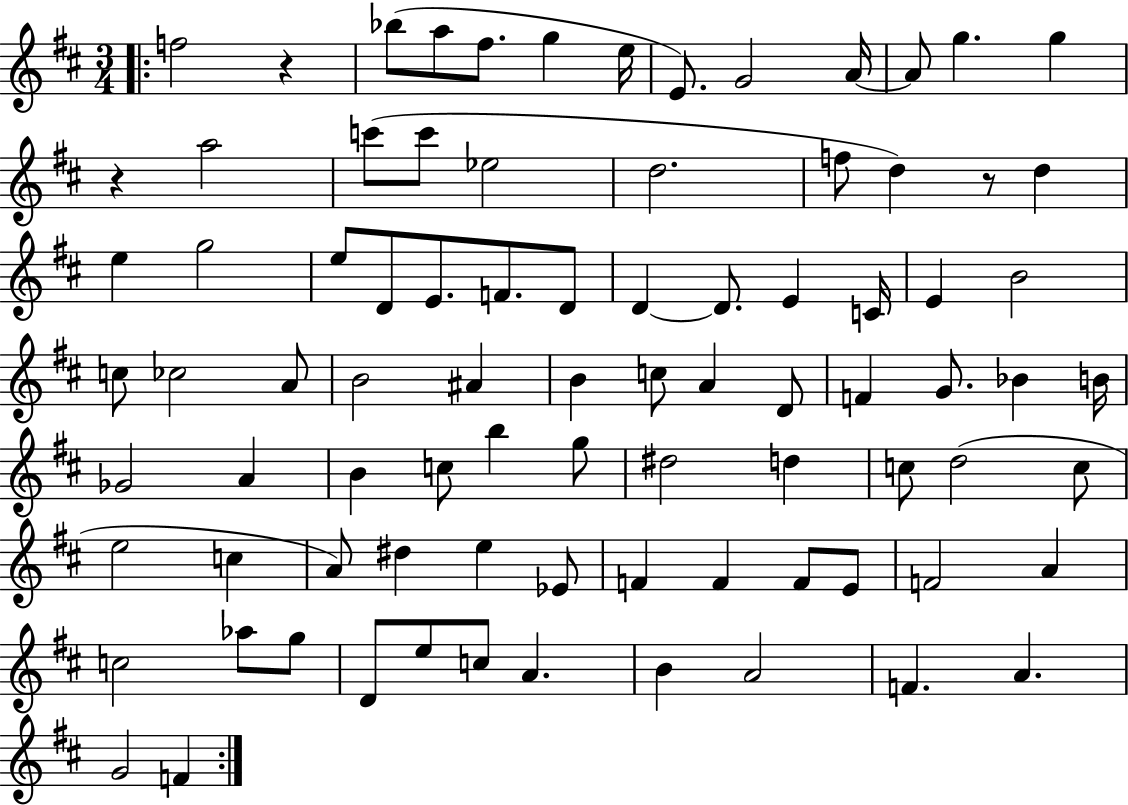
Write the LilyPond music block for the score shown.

{
  \clef treble
  \numericTimeSignature
  \time 3/4
  \key d \major
  \repeat volta 2 { \bar ".|:" f''2 r4 | bes''8( a''8 fis''8. g''4 e''16 | e'8.) g'2 a'16~ | a'8 g''4. g''4 | \break r4 a''2 | c'''8( c'''8 ees''2 | d''2. | f''8 d''4) r8 d''4 | \break e''4 g''2 | e''8 d'8 e'8. f'8. d'8 | d'4~ d'8. e'4 c'16 | e'4 b'2 | \break c''8 ces''2 a'8 | b'2 ais'4 | b'4 c''8 a'4 d'8 | f'4 g'8. bes'4 b'16 | \break ges'2 a'4 | b'4 c''8 b''4 g''8 | dis''2 d''4 | c''8 d''2( c''8 | \break e''2 c''4 | a'8) dis''4 e''4 ees'8 | f'4 f'4 f'8 e'8 | f'2 a'4 | \break c''2 aes''8 g''8 | d'8 e''8 c''8 a'4. | b'4 a'2 | f'4. a'4. | \break g'2 f'4 | }
}